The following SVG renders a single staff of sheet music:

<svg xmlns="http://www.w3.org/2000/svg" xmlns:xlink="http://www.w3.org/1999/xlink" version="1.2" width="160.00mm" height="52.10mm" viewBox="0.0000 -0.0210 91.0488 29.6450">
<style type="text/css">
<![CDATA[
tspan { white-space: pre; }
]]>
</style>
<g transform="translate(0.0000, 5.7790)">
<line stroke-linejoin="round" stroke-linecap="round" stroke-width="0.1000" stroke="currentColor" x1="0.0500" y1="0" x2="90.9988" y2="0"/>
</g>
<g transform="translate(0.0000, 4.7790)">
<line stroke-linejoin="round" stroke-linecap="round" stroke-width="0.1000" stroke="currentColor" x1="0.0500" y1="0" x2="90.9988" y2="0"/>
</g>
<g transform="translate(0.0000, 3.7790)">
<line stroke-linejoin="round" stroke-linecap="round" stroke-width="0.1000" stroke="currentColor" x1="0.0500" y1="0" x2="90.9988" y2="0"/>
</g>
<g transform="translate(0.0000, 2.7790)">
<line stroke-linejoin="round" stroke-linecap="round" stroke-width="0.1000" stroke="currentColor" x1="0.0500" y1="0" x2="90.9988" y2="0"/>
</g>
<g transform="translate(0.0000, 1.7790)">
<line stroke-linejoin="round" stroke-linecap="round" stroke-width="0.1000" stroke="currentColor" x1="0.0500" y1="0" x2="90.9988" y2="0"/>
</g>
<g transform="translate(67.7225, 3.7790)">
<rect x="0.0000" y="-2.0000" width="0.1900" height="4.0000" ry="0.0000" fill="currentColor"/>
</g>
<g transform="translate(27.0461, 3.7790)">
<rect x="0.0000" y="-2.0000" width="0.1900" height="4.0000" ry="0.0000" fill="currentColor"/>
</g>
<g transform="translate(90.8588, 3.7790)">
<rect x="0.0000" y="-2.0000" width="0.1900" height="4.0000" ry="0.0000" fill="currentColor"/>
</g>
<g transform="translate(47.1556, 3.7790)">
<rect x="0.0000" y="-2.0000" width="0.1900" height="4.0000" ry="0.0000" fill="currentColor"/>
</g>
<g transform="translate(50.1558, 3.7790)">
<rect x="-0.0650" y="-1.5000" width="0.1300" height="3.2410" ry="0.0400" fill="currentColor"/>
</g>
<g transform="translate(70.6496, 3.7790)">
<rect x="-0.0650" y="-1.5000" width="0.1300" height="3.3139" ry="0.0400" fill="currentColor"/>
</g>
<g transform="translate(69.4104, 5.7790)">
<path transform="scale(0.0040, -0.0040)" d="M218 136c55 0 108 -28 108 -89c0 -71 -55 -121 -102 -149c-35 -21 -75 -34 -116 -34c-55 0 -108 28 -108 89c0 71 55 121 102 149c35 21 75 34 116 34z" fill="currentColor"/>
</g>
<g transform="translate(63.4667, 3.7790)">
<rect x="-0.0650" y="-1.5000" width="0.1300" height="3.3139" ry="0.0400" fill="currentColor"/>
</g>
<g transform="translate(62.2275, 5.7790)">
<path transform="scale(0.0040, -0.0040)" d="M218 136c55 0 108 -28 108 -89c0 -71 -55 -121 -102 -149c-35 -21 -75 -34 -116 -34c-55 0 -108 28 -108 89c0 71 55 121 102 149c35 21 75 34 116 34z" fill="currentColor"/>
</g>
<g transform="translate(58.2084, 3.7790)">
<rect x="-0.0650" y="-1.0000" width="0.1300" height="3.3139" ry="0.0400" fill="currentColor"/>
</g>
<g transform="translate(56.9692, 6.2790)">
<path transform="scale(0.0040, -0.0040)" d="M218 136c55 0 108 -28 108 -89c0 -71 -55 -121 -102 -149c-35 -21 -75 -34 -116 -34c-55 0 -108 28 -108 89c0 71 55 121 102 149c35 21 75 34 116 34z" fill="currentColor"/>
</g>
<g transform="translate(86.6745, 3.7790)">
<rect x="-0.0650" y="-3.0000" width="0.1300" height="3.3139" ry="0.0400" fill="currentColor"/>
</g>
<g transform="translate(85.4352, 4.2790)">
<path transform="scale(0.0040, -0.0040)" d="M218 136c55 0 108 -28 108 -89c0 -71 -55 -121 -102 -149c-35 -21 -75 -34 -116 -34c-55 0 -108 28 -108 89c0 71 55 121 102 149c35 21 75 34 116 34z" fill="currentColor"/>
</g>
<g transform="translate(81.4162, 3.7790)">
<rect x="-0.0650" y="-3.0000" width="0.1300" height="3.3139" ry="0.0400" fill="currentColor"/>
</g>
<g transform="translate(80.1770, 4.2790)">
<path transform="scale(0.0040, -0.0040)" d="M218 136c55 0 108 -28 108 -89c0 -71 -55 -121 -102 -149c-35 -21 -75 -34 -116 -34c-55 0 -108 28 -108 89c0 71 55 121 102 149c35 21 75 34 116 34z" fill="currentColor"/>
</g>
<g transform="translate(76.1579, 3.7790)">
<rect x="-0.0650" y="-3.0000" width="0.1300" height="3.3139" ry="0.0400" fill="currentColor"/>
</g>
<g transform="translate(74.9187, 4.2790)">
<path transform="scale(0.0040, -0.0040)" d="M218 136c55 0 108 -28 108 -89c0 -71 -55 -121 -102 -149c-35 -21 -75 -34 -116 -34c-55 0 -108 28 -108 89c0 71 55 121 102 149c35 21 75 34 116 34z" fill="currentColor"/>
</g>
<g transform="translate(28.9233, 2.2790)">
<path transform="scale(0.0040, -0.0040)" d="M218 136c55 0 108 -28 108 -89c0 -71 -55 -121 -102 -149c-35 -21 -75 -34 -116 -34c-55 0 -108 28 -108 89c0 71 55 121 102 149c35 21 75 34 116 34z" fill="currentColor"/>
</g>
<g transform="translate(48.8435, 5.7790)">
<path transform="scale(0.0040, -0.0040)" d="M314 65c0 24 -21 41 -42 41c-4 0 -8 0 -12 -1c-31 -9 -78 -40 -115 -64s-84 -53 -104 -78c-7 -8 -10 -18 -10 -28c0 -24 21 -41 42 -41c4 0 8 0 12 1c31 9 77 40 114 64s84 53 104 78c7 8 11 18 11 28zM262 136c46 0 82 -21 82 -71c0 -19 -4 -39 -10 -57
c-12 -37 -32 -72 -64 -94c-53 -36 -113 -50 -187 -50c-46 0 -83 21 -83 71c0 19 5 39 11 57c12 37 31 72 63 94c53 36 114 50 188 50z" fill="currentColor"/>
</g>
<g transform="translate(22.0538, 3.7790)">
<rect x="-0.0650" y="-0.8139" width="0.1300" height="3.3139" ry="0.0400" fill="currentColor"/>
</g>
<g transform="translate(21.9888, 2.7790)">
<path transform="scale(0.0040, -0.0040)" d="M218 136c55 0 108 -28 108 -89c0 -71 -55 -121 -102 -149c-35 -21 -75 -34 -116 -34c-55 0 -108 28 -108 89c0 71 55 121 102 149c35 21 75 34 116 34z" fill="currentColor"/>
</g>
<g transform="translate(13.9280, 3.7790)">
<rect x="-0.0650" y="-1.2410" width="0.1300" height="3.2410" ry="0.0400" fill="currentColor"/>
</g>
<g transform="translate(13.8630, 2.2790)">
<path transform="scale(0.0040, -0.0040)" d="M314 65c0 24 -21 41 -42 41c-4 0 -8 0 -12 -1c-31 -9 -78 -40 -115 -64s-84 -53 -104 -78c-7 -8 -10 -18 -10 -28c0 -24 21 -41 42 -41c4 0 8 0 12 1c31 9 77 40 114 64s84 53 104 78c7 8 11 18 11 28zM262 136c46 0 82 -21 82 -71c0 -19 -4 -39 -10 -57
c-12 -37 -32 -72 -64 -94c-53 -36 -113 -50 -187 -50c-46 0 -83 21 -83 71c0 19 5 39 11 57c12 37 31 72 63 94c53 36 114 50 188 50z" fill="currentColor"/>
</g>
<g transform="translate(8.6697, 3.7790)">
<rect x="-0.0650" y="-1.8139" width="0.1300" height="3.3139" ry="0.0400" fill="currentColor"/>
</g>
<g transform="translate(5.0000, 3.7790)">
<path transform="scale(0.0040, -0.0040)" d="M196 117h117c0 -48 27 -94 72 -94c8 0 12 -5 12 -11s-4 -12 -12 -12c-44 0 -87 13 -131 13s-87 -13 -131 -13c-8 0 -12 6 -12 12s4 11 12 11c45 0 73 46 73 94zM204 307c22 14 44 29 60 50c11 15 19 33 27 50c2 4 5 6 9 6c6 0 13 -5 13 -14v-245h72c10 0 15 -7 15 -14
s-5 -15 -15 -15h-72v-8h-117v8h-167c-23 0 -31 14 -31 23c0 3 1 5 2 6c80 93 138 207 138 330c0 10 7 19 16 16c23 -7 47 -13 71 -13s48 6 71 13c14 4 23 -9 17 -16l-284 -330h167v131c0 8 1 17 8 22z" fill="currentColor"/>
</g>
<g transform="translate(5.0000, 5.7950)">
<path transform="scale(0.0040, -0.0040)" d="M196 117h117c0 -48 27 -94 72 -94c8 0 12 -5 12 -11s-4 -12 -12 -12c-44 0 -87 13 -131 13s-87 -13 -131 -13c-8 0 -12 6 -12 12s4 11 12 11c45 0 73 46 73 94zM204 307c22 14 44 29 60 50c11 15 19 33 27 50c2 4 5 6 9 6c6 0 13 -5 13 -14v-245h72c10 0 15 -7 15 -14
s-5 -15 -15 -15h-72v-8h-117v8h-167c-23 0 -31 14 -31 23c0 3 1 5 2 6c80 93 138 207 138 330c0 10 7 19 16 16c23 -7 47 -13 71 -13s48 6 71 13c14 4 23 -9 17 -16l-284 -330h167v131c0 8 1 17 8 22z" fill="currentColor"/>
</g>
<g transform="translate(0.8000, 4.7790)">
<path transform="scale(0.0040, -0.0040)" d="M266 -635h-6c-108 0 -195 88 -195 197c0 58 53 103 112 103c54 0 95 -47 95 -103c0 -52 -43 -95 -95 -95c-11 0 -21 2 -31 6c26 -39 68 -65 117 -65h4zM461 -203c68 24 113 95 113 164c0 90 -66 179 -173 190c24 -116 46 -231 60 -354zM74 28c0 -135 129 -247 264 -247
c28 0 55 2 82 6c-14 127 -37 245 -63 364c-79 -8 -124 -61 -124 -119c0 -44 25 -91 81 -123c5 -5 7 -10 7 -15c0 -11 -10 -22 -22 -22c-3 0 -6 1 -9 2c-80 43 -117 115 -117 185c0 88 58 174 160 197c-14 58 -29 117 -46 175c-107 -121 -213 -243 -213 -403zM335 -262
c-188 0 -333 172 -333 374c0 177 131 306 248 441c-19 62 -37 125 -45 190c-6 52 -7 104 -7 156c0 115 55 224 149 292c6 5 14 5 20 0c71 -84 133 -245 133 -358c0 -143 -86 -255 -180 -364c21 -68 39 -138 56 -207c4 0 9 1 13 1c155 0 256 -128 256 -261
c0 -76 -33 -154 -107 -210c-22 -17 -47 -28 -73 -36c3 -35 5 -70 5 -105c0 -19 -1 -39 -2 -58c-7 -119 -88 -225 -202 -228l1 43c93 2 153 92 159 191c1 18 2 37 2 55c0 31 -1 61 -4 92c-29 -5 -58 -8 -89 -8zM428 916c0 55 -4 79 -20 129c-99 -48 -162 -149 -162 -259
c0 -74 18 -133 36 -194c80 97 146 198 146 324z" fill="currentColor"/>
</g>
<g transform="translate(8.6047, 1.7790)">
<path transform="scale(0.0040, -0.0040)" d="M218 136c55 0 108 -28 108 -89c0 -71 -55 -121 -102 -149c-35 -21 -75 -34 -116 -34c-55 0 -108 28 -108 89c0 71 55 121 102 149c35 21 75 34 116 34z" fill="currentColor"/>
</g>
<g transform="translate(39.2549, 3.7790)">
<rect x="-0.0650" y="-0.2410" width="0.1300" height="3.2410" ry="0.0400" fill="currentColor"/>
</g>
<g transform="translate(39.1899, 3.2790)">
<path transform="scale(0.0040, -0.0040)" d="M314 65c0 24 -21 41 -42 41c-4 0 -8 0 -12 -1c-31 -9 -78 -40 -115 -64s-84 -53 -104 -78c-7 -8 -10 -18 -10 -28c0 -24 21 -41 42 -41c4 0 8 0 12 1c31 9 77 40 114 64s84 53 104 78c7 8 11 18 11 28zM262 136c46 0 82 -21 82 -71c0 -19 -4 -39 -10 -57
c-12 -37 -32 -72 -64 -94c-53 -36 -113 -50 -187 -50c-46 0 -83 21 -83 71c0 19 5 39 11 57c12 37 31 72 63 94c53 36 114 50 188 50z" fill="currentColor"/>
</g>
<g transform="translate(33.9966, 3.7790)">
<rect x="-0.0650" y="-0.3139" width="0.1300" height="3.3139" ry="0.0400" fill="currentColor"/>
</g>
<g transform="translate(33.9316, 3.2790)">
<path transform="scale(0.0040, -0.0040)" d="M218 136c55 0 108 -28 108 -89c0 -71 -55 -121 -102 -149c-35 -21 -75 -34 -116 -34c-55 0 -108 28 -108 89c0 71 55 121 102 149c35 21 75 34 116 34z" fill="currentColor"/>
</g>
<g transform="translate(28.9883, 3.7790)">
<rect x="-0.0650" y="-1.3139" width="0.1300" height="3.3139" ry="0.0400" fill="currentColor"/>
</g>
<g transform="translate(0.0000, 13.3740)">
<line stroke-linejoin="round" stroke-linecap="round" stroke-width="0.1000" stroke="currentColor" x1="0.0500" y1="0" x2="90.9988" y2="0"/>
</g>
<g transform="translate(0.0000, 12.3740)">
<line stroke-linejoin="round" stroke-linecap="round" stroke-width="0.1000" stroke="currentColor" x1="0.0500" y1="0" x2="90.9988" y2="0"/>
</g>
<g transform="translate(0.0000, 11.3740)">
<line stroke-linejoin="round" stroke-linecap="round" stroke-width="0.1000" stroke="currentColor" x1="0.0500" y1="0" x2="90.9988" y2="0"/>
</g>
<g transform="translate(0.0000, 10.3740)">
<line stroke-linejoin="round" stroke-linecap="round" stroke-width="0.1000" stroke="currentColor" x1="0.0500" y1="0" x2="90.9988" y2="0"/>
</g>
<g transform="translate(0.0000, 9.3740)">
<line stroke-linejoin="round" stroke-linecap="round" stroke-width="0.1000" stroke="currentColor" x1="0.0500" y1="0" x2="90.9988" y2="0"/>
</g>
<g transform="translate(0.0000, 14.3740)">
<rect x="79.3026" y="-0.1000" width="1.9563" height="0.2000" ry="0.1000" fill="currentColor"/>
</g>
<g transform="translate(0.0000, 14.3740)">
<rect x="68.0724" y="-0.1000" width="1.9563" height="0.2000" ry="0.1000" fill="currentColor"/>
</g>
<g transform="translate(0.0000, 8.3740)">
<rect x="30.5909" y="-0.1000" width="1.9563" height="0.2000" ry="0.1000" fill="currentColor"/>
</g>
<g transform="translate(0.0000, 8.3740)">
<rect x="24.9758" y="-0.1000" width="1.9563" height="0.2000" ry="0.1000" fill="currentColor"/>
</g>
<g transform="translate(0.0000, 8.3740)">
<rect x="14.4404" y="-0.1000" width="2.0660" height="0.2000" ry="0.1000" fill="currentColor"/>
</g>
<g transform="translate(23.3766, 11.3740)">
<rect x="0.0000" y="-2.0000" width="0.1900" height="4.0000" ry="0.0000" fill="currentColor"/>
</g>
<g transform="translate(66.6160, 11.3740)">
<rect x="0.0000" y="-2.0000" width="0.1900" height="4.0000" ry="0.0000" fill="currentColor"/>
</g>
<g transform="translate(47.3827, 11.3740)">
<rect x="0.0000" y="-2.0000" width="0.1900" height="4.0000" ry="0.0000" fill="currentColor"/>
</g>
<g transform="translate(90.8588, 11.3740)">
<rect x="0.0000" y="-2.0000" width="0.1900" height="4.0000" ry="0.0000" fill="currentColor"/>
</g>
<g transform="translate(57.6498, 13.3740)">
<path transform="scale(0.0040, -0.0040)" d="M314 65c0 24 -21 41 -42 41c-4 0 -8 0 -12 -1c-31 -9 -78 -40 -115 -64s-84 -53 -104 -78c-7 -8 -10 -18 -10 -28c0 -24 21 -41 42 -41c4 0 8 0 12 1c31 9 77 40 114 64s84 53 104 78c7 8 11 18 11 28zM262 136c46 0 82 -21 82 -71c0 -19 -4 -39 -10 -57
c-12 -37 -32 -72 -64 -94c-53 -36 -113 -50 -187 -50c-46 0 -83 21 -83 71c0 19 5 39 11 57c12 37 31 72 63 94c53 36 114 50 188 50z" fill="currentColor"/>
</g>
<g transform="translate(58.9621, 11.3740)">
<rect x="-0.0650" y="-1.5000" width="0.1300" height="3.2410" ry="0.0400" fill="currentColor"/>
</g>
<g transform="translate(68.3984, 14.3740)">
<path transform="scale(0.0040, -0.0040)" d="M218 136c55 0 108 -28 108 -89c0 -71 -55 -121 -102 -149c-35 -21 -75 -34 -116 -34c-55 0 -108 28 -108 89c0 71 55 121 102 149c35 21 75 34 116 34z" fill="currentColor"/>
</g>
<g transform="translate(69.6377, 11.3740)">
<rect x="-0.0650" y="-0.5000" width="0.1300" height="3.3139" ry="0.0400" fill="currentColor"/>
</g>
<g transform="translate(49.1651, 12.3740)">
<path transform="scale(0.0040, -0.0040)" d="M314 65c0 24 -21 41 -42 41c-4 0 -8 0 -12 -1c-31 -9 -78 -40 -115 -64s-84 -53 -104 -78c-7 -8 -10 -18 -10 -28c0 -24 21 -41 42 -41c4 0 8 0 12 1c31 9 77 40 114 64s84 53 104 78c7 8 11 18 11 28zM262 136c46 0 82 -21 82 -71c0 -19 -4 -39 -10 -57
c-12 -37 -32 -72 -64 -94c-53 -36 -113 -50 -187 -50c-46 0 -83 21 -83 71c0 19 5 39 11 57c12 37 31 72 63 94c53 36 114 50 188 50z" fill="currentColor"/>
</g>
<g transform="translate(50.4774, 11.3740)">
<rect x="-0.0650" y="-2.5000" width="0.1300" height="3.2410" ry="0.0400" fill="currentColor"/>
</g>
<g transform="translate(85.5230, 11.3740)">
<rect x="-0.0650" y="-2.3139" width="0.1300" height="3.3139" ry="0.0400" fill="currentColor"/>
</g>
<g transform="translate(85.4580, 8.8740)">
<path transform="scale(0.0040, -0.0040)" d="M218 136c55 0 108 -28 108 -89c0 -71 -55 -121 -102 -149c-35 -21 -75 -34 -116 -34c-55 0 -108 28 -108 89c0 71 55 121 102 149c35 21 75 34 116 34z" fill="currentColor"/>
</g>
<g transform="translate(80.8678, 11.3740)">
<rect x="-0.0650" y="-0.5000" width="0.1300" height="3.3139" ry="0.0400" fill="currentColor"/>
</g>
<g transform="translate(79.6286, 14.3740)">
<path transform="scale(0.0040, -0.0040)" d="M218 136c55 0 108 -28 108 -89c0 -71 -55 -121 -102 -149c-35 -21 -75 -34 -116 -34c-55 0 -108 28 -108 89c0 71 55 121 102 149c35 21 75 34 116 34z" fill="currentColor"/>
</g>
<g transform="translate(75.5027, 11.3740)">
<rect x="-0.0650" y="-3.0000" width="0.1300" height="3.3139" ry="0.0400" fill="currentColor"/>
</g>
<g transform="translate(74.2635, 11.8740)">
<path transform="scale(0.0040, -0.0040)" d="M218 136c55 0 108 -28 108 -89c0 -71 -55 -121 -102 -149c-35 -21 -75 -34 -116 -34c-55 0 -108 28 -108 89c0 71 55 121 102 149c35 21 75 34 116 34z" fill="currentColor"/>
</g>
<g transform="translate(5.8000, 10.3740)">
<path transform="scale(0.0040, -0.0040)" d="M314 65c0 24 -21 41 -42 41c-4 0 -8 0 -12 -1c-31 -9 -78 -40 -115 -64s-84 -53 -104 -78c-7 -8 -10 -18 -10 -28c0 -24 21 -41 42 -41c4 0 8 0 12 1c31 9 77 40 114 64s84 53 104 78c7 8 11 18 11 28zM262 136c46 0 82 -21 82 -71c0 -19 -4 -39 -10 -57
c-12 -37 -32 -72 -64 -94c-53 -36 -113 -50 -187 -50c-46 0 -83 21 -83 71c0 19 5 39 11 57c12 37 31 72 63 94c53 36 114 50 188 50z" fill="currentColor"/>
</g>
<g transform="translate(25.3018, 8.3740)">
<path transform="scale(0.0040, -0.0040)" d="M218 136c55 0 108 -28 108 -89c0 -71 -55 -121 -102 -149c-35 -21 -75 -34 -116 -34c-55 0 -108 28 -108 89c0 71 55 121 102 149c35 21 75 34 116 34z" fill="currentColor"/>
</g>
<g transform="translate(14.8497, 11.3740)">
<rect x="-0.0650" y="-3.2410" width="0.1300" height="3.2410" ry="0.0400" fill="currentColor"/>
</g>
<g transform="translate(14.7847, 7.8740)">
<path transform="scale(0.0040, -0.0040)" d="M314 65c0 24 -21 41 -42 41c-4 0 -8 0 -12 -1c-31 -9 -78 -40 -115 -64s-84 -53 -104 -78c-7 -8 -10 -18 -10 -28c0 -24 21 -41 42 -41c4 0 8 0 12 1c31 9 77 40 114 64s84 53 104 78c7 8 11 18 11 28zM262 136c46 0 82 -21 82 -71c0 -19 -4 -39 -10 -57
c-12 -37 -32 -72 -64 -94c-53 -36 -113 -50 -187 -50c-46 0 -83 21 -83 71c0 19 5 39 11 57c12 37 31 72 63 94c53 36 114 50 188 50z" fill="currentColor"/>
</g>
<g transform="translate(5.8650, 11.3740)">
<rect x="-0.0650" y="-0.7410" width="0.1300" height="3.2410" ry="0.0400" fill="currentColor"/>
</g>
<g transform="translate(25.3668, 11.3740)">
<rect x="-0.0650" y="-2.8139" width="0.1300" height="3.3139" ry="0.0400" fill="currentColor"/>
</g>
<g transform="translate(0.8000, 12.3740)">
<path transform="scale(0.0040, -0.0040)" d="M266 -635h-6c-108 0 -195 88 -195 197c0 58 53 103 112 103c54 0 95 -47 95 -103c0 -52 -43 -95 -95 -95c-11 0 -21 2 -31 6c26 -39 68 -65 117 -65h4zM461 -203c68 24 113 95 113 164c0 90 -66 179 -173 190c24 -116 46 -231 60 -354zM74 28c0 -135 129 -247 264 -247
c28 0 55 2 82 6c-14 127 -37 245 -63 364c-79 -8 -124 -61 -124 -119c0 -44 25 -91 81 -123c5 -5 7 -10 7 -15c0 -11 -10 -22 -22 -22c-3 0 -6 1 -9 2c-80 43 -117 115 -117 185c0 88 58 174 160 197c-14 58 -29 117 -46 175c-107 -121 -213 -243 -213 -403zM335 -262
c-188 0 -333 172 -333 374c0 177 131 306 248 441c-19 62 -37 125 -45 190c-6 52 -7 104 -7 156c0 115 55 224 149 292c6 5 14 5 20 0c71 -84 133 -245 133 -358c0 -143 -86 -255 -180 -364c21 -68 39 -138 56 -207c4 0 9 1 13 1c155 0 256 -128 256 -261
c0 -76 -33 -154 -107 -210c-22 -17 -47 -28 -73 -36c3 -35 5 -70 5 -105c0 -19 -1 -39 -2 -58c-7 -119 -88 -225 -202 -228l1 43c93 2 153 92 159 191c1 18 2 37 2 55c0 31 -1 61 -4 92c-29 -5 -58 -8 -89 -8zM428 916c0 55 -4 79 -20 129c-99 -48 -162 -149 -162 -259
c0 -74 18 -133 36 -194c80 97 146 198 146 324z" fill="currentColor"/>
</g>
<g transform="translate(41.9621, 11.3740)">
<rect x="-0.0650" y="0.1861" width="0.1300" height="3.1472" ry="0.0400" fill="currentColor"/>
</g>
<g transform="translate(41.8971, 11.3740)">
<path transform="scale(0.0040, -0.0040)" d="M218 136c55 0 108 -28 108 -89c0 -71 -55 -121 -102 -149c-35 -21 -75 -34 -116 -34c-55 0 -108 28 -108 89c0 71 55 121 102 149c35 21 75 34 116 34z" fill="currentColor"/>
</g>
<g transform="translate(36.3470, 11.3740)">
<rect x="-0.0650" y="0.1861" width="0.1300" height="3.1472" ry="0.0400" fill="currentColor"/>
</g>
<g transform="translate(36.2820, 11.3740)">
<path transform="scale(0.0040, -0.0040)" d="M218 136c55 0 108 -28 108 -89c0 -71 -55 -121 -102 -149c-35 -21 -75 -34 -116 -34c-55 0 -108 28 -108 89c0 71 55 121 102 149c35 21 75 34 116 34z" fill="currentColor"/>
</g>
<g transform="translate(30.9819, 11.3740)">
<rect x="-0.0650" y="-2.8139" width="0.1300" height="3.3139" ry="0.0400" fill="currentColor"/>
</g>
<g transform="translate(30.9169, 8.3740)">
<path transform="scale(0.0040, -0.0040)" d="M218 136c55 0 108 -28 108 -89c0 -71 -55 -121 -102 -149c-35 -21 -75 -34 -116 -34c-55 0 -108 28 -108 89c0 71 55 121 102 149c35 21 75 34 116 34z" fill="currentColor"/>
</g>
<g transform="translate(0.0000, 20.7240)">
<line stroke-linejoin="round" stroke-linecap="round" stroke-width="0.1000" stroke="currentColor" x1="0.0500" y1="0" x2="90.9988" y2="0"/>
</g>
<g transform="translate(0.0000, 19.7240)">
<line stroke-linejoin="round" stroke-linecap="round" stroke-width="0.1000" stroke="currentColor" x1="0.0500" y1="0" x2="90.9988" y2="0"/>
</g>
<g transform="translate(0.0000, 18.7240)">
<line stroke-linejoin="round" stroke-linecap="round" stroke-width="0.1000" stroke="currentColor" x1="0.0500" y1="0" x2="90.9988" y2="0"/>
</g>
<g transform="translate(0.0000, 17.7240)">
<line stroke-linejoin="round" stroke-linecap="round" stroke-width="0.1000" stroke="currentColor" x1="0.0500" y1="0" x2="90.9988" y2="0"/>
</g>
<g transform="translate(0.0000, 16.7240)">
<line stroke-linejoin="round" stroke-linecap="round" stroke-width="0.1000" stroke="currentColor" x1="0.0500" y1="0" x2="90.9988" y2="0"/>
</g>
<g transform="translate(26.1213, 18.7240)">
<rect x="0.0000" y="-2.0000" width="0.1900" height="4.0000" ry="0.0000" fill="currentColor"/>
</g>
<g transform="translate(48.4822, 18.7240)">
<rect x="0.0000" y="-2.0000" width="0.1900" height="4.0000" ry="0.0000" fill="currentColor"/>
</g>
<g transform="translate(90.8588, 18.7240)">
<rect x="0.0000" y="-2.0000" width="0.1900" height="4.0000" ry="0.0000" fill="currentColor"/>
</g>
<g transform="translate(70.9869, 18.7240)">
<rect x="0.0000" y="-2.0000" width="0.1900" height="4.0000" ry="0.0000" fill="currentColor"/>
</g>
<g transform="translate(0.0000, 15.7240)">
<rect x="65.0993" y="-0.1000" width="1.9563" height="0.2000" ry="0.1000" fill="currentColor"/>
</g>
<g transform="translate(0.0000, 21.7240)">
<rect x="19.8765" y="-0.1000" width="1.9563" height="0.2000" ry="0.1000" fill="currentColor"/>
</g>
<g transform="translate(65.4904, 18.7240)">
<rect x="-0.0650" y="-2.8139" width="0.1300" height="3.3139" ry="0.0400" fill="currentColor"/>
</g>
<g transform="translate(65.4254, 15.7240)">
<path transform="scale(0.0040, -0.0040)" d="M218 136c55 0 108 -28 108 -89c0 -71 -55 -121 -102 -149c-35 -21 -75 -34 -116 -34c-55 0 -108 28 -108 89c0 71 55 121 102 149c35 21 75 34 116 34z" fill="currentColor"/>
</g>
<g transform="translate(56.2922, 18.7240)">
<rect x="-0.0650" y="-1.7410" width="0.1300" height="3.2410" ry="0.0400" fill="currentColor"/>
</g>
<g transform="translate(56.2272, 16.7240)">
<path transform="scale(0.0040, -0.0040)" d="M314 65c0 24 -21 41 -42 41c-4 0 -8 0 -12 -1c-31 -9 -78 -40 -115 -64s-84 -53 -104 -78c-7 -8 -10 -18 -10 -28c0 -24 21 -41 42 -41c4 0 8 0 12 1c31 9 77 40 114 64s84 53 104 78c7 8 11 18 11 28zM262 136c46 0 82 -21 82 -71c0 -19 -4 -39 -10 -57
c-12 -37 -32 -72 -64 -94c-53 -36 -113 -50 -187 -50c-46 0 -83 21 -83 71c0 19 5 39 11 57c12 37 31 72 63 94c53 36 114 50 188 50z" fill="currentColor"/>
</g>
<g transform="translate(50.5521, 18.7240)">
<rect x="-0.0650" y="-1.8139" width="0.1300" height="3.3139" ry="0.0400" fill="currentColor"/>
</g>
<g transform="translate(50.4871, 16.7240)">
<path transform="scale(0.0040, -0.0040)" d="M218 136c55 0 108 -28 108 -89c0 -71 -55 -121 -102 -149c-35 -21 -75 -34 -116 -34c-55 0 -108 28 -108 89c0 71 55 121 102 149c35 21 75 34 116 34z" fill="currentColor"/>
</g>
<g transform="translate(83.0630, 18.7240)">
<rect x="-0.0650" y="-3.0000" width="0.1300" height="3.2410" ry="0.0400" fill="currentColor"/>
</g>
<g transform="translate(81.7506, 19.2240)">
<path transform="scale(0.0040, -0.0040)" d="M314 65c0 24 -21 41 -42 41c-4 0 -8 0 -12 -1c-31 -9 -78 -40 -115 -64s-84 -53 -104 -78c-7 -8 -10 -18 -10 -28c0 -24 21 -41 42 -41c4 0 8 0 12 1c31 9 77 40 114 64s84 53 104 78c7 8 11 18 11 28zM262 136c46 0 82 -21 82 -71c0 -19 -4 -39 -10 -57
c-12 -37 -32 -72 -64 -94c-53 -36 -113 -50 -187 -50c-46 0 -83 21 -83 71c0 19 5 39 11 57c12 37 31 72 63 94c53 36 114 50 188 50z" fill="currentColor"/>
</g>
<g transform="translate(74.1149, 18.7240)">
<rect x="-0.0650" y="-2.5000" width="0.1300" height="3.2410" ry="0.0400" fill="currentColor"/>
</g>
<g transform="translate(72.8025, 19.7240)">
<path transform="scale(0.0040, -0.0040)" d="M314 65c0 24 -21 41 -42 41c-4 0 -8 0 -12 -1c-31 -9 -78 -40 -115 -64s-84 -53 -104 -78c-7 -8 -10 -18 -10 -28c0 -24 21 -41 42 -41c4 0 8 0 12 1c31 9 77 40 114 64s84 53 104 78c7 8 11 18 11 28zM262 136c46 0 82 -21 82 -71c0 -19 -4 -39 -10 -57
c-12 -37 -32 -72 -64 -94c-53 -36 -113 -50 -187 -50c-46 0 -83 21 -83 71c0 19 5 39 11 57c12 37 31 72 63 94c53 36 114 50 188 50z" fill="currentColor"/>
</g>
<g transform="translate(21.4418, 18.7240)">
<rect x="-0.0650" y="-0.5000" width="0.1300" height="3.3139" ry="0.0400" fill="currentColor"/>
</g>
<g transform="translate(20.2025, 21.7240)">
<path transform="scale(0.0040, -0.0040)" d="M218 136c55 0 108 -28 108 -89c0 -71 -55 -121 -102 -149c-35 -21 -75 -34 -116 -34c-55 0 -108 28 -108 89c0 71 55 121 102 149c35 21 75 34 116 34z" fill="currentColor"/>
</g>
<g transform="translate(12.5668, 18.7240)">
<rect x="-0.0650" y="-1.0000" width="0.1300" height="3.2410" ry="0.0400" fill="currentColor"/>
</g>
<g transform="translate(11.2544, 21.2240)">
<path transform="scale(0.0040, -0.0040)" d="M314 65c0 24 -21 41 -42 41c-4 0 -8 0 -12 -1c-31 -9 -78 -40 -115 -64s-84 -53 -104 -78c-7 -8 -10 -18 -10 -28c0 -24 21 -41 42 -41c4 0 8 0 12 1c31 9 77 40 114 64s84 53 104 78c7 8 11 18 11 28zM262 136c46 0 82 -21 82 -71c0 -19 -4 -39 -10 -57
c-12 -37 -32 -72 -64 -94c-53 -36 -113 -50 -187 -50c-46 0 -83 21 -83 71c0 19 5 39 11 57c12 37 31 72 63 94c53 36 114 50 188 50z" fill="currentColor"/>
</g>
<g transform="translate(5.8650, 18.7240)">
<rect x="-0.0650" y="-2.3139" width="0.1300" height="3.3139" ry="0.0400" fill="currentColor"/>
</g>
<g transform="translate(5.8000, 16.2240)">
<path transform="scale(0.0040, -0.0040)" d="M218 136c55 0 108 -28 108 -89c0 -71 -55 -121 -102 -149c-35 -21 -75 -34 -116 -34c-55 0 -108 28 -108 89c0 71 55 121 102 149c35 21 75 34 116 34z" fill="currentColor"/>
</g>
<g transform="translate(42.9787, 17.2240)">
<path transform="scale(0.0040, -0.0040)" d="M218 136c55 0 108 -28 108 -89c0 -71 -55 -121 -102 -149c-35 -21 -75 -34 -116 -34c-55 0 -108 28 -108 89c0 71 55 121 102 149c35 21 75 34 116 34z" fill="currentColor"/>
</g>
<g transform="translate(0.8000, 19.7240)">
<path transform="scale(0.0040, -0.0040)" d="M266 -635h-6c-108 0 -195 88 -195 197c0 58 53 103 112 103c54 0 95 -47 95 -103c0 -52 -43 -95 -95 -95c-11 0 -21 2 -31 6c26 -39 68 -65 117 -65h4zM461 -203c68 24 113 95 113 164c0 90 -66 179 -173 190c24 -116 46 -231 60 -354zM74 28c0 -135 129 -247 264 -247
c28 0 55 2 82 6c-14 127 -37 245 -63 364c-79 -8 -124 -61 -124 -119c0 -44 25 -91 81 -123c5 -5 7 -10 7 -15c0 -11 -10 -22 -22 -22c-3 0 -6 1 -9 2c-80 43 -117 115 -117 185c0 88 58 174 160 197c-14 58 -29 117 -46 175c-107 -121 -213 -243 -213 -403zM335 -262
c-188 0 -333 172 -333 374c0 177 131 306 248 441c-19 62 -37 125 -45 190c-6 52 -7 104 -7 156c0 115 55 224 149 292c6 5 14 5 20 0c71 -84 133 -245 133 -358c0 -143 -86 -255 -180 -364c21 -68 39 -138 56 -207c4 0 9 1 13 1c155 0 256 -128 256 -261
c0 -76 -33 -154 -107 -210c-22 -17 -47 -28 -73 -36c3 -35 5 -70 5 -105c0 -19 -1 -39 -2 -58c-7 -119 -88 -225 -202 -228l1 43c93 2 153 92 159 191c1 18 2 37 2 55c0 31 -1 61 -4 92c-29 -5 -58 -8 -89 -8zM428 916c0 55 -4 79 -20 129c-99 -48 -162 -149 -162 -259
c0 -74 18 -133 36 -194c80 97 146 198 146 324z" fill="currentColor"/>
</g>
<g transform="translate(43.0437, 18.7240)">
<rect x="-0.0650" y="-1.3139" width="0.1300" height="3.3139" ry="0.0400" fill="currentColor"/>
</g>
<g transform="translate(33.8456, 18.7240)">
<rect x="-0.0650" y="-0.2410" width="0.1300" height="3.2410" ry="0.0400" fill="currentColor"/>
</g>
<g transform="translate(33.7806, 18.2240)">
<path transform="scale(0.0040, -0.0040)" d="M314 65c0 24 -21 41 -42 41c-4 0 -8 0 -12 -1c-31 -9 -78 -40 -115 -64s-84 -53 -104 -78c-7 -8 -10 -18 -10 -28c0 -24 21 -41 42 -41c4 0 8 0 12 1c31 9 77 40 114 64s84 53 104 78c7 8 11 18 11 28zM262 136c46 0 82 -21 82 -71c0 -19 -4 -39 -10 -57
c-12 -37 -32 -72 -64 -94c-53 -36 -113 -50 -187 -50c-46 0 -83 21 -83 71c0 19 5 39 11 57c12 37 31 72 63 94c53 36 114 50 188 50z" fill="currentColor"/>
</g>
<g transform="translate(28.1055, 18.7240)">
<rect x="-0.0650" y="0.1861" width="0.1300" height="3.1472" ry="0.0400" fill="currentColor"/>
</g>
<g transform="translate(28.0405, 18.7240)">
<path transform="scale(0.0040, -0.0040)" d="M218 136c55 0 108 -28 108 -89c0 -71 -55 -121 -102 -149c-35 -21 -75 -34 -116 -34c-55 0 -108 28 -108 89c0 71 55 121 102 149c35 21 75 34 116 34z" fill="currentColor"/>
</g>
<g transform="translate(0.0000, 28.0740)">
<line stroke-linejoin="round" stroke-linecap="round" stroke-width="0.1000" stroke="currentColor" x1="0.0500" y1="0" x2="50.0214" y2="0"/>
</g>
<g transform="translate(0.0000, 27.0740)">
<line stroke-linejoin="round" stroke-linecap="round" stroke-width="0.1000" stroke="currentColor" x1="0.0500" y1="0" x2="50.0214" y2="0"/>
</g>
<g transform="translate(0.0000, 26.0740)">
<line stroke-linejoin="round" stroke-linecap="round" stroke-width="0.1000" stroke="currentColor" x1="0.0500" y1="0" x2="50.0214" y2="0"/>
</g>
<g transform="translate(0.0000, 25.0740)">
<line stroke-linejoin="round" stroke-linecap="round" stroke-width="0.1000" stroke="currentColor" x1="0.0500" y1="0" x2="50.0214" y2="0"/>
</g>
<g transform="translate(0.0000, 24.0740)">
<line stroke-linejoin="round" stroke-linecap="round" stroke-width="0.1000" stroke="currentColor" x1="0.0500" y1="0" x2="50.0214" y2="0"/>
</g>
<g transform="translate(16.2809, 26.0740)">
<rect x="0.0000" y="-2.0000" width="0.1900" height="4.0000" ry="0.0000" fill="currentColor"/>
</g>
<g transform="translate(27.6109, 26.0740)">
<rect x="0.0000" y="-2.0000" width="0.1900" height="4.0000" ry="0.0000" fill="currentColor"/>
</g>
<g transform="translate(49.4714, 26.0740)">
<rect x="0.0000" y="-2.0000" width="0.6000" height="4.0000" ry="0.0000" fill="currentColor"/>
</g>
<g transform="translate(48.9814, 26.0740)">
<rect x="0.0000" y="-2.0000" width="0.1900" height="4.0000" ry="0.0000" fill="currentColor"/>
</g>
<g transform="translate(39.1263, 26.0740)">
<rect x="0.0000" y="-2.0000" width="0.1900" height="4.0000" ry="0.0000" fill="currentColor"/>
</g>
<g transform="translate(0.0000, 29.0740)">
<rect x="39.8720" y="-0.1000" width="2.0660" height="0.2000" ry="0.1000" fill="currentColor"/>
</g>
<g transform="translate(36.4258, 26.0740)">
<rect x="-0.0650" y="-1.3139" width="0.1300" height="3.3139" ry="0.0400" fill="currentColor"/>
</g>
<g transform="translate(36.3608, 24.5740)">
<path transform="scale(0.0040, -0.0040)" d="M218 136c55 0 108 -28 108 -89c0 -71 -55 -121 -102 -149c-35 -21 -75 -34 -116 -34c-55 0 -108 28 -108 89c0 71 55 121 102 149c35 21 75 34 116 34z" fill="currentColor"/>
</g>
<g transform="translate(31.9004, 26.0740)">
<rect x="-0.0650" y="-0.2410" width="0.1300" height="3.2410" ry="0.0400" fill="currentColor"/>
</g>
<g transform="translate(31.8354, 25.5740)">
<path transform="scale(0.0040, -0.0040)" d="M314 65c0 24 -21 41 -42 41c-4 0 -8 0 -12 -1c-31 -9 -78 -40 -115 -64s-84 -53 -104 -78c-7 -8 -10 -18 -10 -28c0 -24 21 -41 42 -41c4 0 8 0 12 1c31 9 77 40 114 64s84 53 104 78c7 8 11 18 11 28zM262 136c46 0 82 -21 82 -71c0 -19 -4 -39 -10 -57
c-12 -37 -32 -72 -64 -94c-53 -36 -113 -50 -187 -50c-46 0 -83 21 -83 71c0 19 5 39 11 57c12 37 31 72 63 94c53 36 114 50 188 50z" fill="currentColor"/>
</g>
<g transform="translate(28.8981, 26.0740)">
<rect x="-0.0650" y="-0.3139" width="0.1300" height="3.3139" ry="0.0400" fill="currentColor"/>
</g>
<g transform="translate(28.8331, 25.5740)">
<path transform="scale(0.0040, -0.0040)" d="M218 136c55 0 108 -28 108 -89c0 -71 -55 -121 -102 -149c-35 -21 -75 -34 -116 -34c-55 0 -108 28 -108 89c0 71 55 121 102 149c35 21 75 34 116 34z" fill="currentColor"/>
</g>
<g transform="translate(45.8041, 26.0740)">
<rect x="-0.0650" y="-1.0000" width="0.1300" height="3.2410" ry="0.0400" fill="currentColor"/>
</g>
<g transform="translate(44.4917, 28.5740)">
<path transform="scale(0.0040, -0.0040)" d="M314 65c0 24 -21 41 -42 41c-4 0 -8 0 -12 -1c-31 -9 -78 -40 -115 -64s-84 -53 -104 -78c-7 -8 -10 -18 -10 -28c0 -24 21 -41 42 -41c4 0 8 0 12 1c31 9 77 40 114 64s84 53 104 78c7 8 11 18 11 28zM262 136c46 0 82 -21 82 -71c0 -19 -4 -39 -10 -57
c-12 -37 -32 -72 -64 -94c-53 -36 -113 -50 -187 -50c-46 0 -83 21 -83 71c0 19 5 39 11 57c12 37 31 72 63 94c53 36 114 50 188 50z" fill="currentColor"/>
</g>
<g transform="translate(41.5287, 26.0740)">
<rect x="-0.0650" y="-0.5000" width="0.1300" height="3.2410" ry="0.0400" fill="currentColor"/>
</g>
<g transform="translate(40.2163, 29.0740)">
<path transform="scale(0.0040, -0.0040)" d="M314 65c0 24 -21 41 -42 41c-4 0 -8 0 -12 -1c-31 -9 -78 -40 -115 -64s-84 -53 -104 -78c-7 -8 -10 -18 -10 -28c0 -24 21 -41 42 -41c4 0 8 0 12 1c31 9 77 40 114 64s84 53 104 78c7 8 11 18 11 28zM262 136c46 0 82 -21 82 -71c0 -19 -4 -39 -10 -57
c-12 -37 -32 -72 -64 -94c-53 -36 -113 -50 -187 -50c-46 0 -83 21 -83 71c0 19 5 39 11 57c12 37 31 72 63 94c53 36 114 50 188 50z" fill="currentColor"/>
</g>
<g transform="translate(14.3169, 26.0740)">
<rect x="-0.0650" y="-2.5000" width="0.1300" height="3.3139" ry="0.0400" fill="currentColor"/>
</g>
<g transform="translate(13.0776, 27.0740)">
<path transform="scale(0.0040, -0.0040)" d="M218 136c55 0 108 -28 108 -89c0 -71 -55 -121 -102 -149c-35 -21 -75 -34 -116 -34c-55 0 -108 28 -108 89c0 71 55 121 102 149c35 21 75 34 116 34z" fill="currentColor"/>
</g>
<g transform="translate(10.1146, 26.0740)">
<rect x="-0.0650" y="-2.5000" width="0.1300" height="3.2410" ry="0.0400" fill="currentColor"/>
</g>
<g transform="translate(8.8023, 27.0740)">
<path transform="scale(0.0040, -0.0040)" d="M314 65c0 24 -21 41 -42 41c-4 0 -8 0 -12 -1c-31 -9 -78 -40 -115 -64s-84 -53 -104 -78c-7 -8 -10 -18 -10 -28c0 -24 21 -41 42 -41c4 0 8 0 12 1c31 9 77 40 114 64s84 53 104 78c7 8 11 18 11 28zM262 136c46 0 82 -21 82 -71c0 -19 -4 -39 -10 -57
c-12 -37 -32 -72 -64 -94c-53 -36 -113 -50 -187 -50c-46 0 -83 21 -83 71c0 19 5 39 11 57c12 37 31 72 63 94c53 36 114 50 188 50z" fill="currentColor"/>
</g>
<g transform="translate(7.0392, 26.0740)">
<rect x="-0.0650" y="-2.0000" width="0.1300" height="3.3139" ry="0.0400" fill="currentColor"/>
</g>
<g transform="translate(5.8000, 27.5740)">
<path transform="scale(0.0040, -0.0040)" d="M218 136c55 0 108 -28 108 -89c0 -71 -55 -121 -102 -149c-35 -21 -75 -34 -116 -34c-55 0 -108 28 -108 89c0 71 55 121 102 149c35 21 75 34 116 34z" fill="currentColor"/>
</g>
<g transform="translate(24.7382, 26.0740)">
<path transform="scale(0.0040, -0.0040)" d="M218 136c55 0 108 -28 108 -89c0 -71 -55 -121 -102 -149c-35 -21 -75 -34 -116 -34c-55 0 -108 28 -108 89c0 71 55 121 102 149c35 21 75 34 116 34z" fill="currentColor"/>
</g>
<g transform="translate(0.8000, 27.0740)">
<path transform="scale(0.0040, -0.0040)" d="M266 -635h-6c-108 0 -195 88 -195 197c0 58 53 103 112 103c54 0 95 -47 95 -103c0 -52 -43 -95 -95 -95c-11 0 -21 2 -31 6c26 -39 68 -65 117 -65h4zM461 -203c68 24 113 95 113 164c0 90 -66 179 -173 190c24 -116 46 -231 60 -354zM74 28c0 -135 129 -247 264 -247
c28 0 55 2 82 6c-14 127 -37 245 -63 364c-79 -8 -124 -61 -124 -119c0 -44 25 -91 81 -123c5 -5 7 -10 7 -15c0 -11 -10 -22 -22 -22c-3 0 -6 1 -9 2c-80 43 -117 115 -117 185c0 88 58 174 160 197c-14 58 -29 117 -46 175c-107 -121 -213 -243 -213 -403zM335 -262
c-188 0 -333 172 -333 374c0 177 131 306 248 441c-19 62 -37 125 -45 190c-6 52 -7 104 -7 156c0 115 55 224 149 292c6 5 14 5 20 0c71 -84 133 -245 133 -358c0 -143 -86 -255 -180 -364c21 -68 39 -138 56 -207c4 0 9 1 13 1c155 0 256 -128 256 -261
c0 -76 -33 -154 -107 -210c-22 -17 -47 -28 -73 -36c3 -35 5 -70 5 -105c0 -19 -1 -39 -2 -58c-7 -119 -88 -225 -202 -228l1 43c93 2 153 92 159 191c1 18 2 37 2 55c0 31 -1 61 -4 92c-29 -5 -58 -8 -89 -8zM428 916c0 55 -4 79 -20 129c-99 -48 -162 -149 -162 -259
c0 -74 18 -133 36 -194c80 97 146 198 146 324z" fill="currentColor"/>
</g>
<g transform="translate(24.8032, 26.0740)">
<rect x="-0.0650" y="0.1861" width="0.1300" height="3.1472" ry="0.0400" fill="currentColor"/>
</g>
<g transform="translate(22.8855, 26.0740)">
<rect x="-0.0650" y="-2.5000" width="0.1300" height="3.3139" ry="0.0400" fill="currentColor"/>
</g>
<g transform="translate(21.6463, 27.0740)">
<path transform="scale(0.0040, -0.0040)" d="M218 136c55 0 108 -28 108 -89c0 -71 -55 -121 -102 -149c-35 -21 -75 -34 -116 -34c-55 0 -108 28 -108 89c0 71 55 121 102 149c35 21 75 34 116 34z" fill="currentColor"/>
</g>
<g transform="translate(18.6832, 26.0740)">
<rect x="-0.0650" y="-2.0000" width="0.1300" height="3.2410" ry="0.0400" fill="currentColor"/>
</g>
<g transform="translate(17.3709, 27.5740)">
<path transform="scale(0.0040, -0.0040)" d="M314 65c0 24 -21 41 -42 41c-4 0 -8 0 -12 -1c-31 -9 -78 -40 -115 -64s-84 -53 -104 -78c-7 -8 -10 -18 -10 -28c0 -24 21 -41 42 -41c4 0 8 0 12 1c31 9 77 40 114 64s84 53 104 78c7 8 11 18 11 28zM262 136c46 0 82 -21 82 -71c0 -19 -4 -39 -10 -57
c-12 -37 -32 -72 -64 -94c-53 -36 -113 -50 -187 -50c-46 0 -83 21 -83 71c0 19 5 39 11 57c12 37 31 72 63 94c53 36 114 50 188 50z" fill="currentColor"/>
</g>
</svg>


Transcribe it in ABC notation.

X:1
T:
M:4/4
L:1/8
K:C
f2 e4 d2 | e2 c2 c4 | E4 D2 E2 | E2 A2 A2 A2 |
d4 b4 | a2 a2 B2 B2 | G4 E4 | C2 A2 C2 g2 |
g2 D4 C2 | B2 c4 e2 | f2 f4 a2 | G4 A4 |
F2 G4 G2 | F4 G2 B2 | c2 c4 e2 | C4 D4 |]